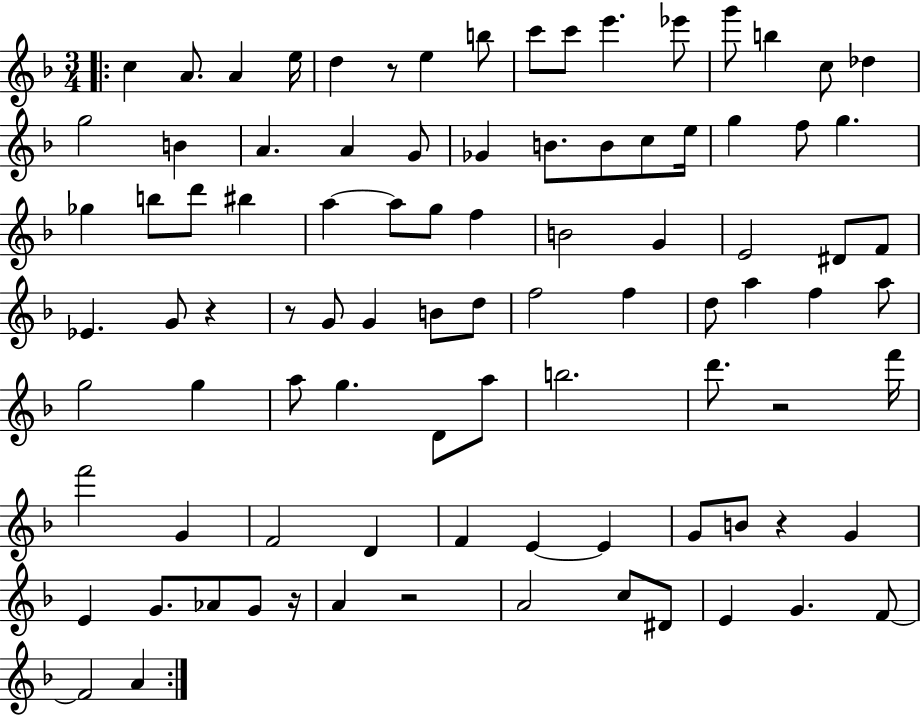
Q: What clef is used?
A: treble